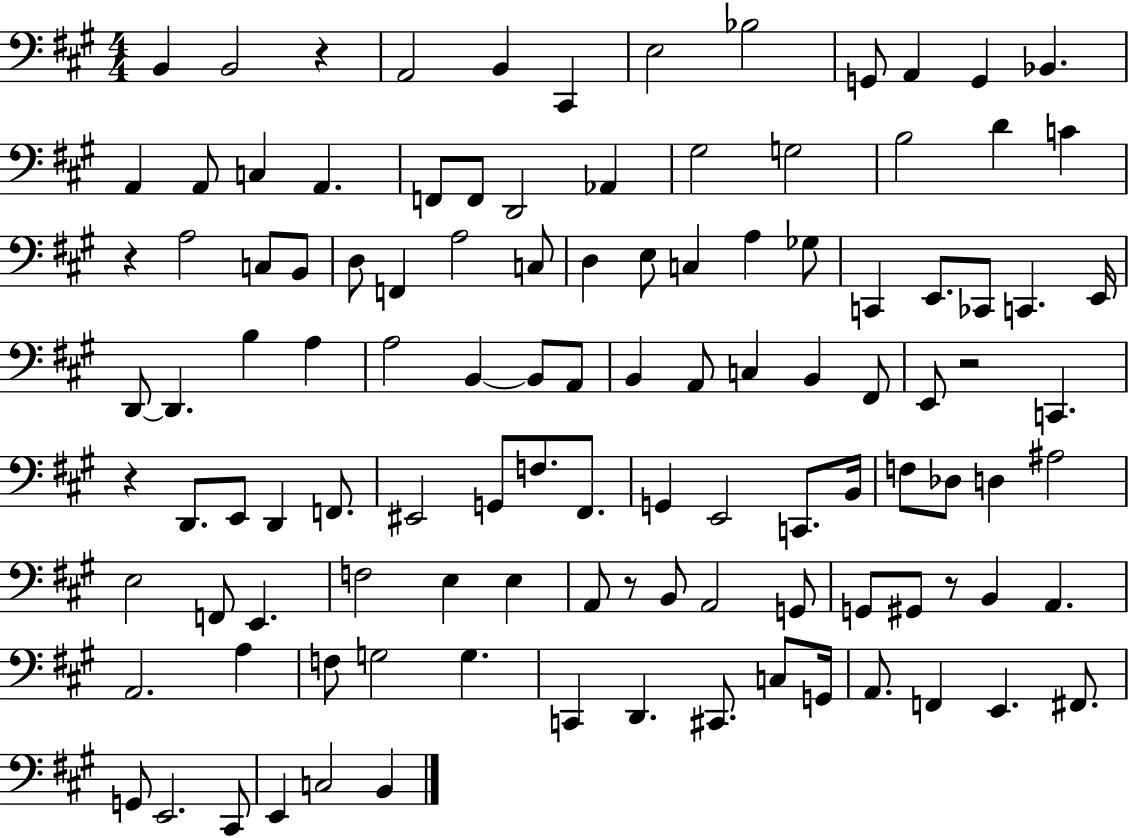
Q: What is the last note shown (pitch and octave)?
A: B2